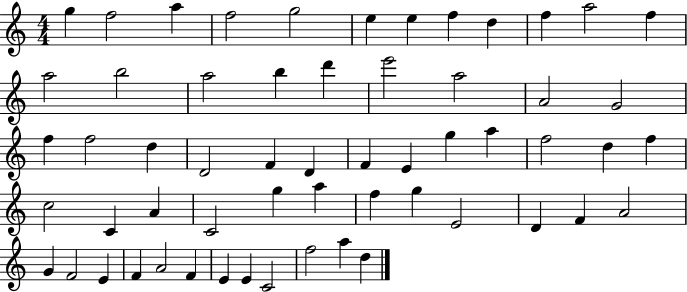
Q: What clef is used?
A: treble